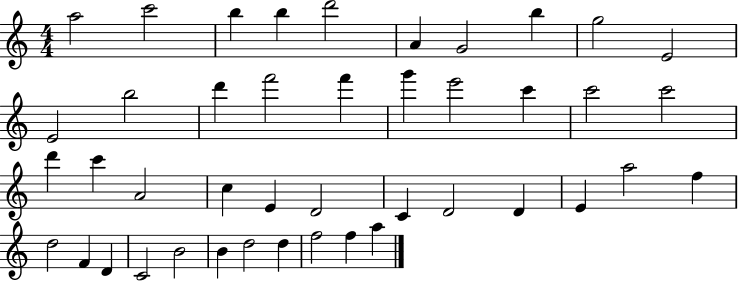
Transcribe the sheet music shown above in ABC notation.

X:1
T:
M:4/4
L:1/8
K:C
a4 c'4 | b2 b2 d'4 | A2 G4 b2 | g4 E4 |
E4 b4 | d'2 f'4 f'2 | g'2 e'4 c'2 | c'4 c'4 |
d'2 c'2 A4 | c2 E2 D4 | C2 D4 D2 | E2 a4 f2 |
d4 F2 D2 | C4 B4 | B2 d4 d2 | f4 f2 a2 |]